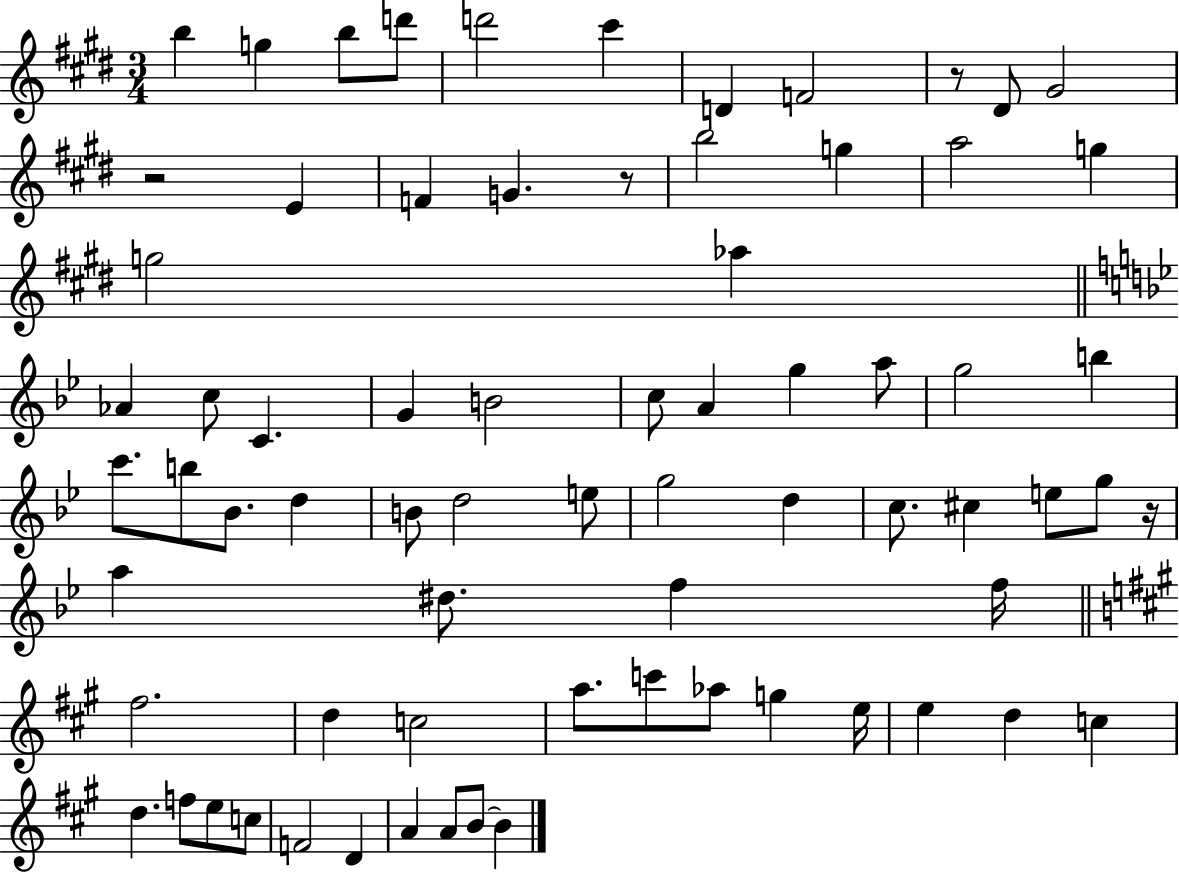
{
  \clef treble
  \numericTimeSignature
  \time 3/4
  \key e \major
  b''4 g''4 b''8 d'''8 | d'''2 cis'''4 | d'4 f'2 | r8 dis'8 gis'2 | \break r2 e'4 | f'4 g'4. r8 | b''2 g''4 | a''2 g''4 | \break g''2 aes''4 | \bar "||" \break \key bes \major aes'4 c''8 c'4. | g'4 b'2 | c''8 a'4 g''4 a''8 | g''2 b''4 | \break c'''8. b''8 bes'8. d''4 | b'8 d''2 e''8 | g''2 d''4 | c''8. cis''4 e''8 g''8 r16 | \break a''4 dis''8. f''4 f''16 | \bar "||" \break \key a \major fis''2. | d''4 c''2 | a''8. c'''8 aes''8 g''4 e''16 | e''4 d''4 c''4 | \break d''4. f''8 e''8 c''8 | f'2 d'4 | a'4 a'8 b'8~ b'4 | \bar "|."
}